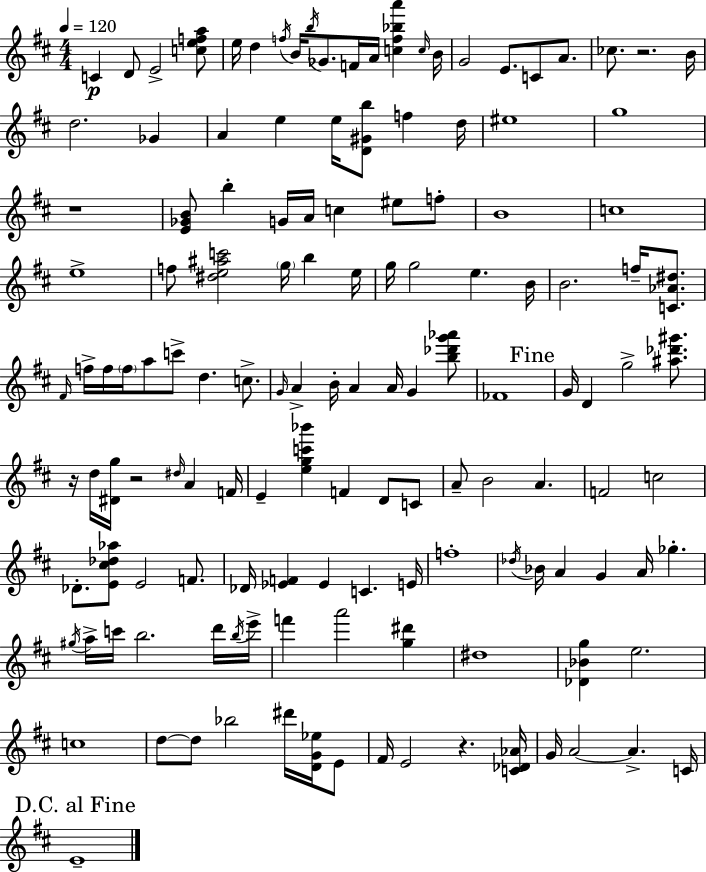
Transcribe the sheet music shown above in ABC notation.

X:1
T:
M:4/4
L:1/8
Q:1/4=120
K:D
!p!=C2 D !accent!E4 [=ce=fa] | e/2 d2 {/=f/2} B/2 {/b/2} _G3/2 =F/2 A/2 [=c=f_ba']2 {=c/2} =B/2 | G4 E3/2 =C A3/2 | _c3/2 z6 B/2 |
d6 _G2 | A2 e2 e/2 [D^Gb] =f2 d/2 | ^e8 | g8 |
z8 | [E_GB] .b2 =G/2 A/2 =c2 ^e .=f | B8 | =c8 |
!accent!e8 | =f [^de^a=c']4 g/2 b2 e/2 | g/2 g4 e3 B/2 | B6 !tenuto!=f/2 [=C_A^d]3/2 |
{F/2} !accent!=f/2 =f/2 =f/2 a !accent!=c' d3 !accent!=c3/2 | {G/2} !accent!A2 .B/2 A2 A/2 G2 [b_d'g'_a'] | _F8 "^Fine"| G/2 D2 !accent!g4 [^a_d'^g']3/2 |
z/2 d/2 [^Dg]/2 z4 {^d/2} A2 =F/2 | !tenuto!E2 [eg=c'_b']2 =F2 D =C | !tenuto!A B4 A3 | =F4 =c4 |
._D3/2 [Ec_d_a] E4 =F3/2 | _D/2 [_E=F]2 _E2 =C3 =E/2 | .=f8 | {/_d/2} _B/2 A2 G2 A/2 ._g3 |
{/^g/2} !accent!a/2 =c'/2 b6 d'/2 {/b/2} !accent!e'/2 | =f'2 a'4 [g^d']2 | ^d8 | [_D_Bg]2 e6 |
=c8 | d- d _b4 ^d'/2 [=DG_e]/2 =E | F/2 E4 z3 [=C_D_A]/2 | G/2 A4- !accent!A3 =C/2 |
!tenuto!E8 "^D.C. al Fine"|]